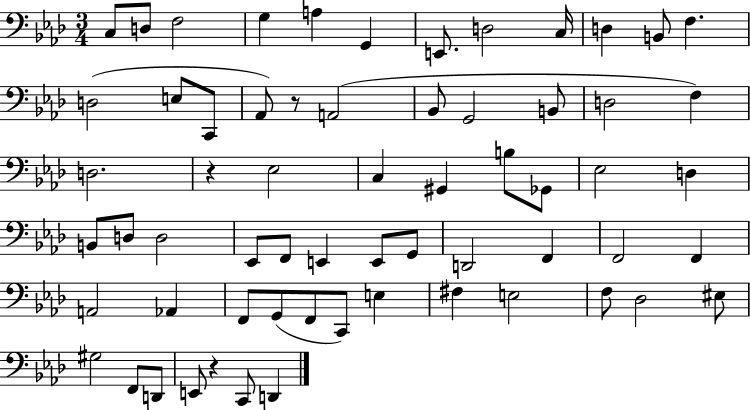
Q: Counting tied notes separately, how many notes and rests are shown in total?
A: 63